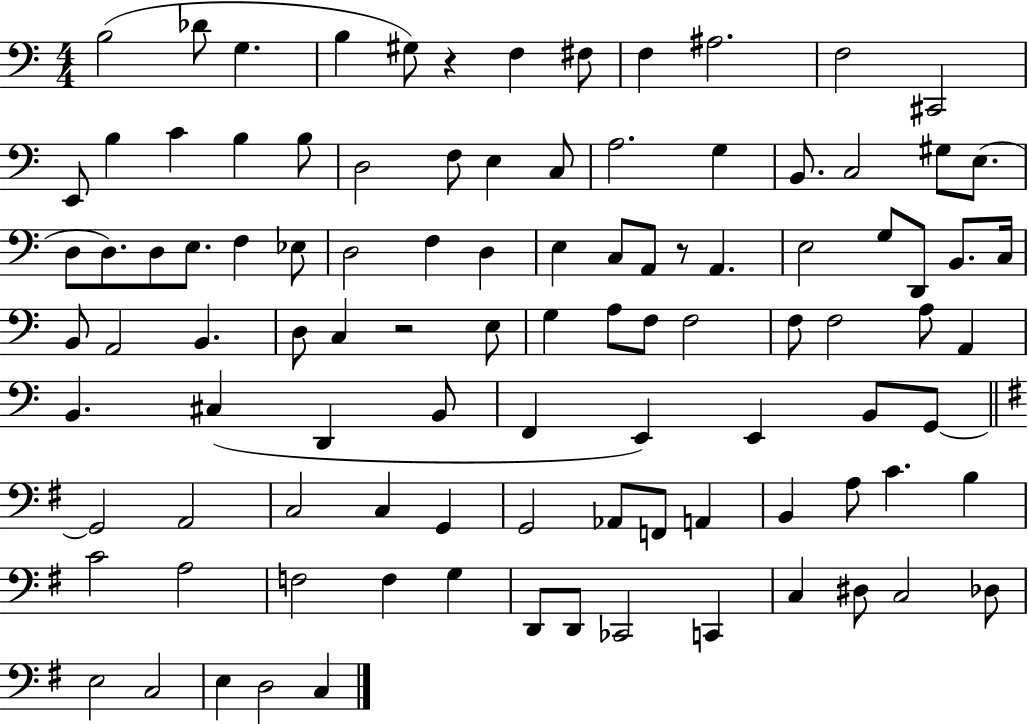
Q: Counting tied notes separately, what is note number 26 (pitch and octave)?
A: E3